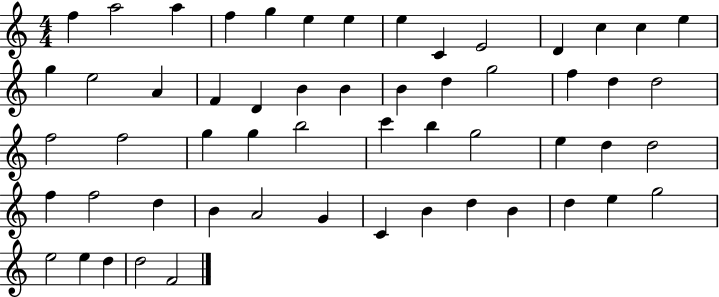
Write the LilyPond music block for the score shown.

{
  \clef treble
  \numericTimeSignature
  \time 4/4
  \key c \major
  f''4 a''2 a''4 | f''4 g''4 e''4 e''4 | e''4 c'4 e'2 | d'4 c''4 c''4 e''4 | \break g''4 e''2 a'4 | f'4 d'4 b'4 b'4 | b'4 d''4 g''2 | f''4 d''4 d''2 | \break f''2 f''2 | g''4 g''4 b''2 | c'''4 b''4 g''2 | e''4 d''4 d''2 | \break f''4 f''2 d''4 | b'4 a'2 g'4 | c'4 b'4 d''4 b'4 | d''4 e''4 g''2 | \break e''2 e''4 d''4 | d''2 f'2 | \bar "|."
}